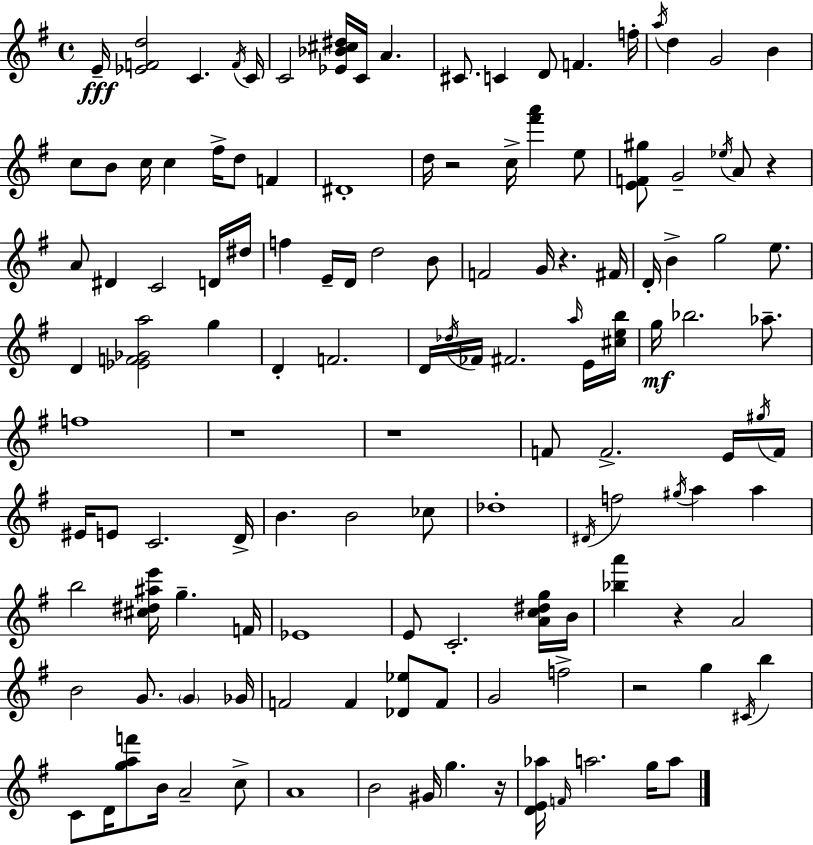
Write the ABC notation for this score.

X:1
T:
M:C
L:1/8
K:Em
!fff!!tenuto!E/2 [_E=Fd]4 C3 {/=F/2} C/2 | C4 [_E_B^c^d]/2 =C/2 A3 | ^C3/2 =C2 D =F3 .=f/2 | {/a/2} d2 G4 B2 |
c B c/2 c2 !accent!f/2 d =F2 | .^D8 | d/2 z4 !accent!c/2 [f'a']2 e | [E=F^g] !tenuto!=G4 {/_e/2} A z2 |
A ^D2 C4 =D/2 ^d/2 | =f2 !tenuto!E/2 D/2 d4 B | =F4 G/2 z3 ^F/2 | .D/2 !accent!B2 g4 e3/2 |
D2 [_E=F_Ga]4 =g2 | .D2 =F6 | D/2 {/_d/2} _F/2 ^F6 {a/2} E/2 [^ceb]/2 | !mf!g/2 _b6 !tenuto!_a3/2 |
=f8 | z8 | z8 | =F !accent!=F6 E/2 {/^g/2} =F/2 |
^E/2 =E C6 !accent!D/2 | B3 B4 _c | ._d8 | {/^D/2} =f4 {/^g/2} a2 a2 |
b4 [^c^d^ae']/2 !tenuto!g3 =F/2 | _E8 | E .C6 [Ac^dg]/2 B/2 | [_ba']2 z2 A4 |
B4 G3/2 G2 _G/2 | =F4 =F2 [_D_e] =F | G4 !accent!=f4 | z4 g2 {/^C/2} b2 |
C D/2 [ga=f'] B/2 !tenuto!A4 !accent!c | A8 | B4 ^G/2 =g3 z/2 | [DE_a]/2 {=F/2} =a6 g/2 =a |]